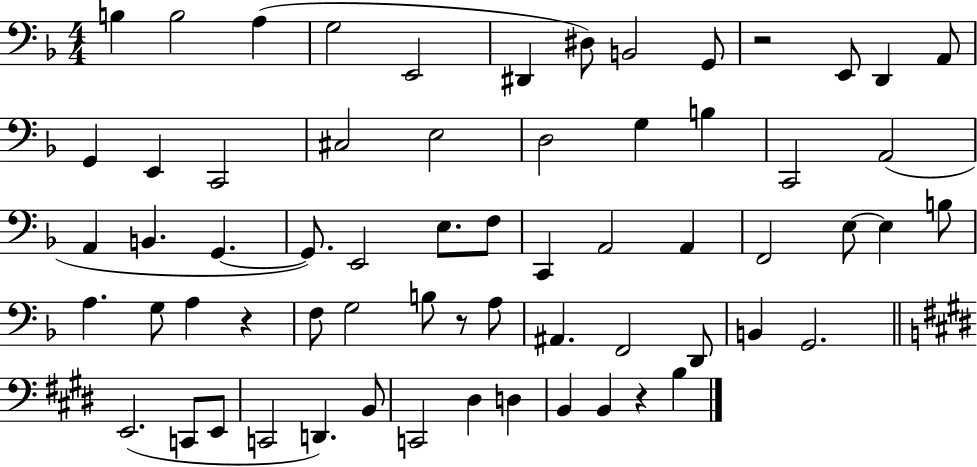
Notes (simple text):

B3/q B3/h A3/q G3/h E2/h D#2/q D#3/e B2/h G2/e R/h E2/e D2/q A2/e G2/q E2/q C2/h C#3/h E3/h D3/h G3/q B3/q C2/h A2/h A2/q B2/q. G2/q. G2/e. E2/h E3/e. F3/e C2/q A2/h A2/q F2/h E3/e E3/q B3/e A3/q. G3/e A3/q R/q F3/e G3/h B3/e R/e A3/e A#2/q. F2/h D2/e B2/q G2/h. E2/h. C2/e E2/e C2/h D2/q. B2/e C2/h D#3/q D3/q B2/q B2/q R/q B3/q